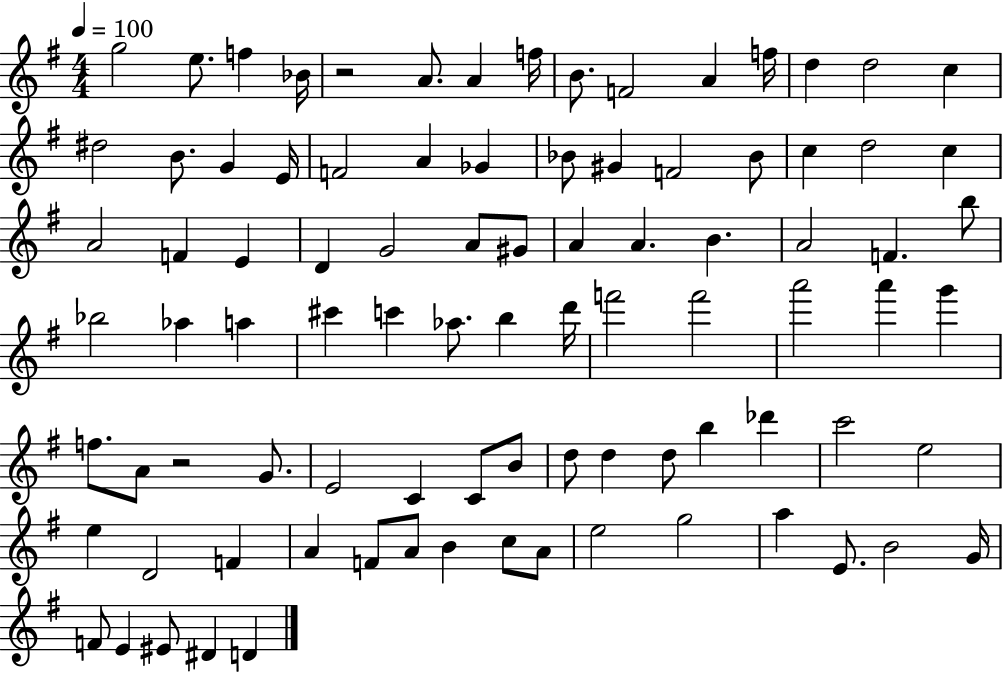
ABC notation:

X:1
T:
M:4/4
L:1/8
Q:1/4=100
K:G
g4 e3/2 =f2 _B/2 | z4 A3/2 A2 =f/2 | B3/2 =F4 A2 =f/2 | d2 d4 c2 |
^d4 B3/2 G2 E/2 | =F4 A2 _G2 | _B ^G2 =F4 _B | c2 d4 c2 |
A4 =F2 E2 | D2 G4 A ^G | A2 A3 B3 | A4 =F3 b |
_b4 _a2 =a2 | ^c'2 =c'2 _a3/2 b2 d'/2 | =f'4 =f'4 | a'4 a'2 g'2 |
=f3/2 A z4 G3/2 | E4 C2 C B | d d2 d b2 _d'2 | c'4 e4 |
e2 D4 =F2 | A2 =F A B2 c A | e4 g4 | a2 E3/2 B4 G/2 |
=F E2 ^E ^D2 =D2 |]